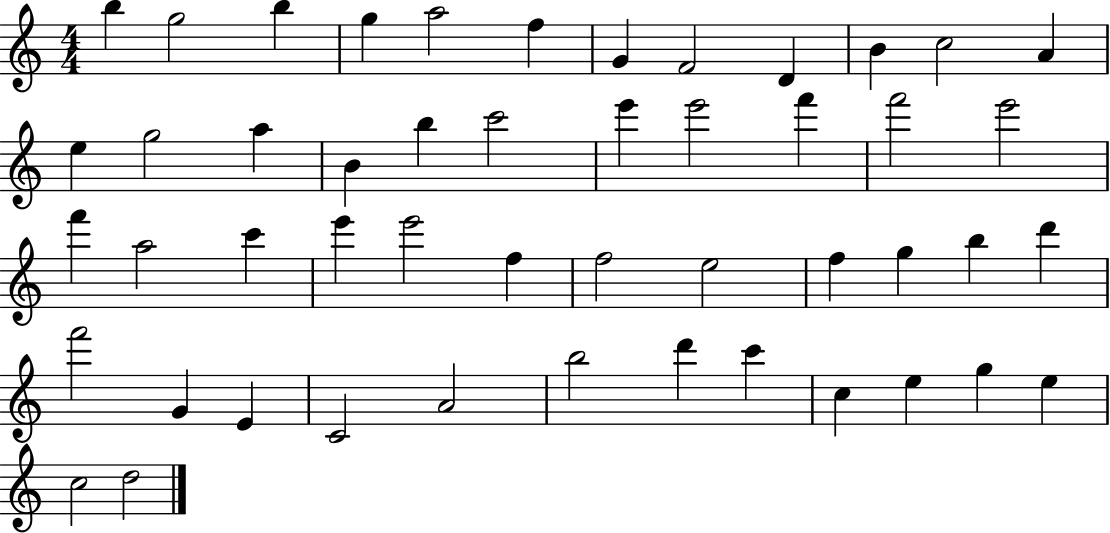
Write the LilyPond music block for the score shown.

{
  \clef treble
  \numericTimeSignature
  \time 4/4
  \key c \major
  b''4 g''2 b''4 | g''4 a''2 f''4 | g'4 f'2 d'4 | b'4 c''2 a'4 | \break e''4 g''2 a''4 | b'4 b''4 c'''2 | e'''4 e'''2 f'''4 | f'''2 e'''2 | \break f'''4 a''2 c'''4 | e'''4 e'''2 f''4 | f''2 e''2 | f''4 g''4 b''4 d'''4 | \break f'''2 g'4 e'4 | c'2 a'2 | b''2 d'''4 c'''4 | c''4 e''4 g''4 e''4 | \break c''2 d''2 | \bar "|."
}